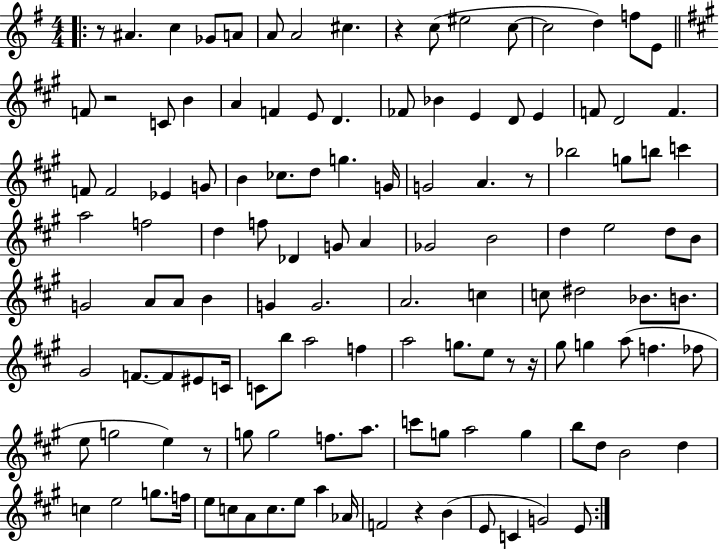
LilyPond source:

{
  \clef treble
  \numericTimeSignature
  \time 4/4
  \key g \major
  \repeat volta 2 { \bar ".|:" r8 ais'4. c''4 ges'8 a'8 | a'8 a'2 cis''4. | r4 c''8( eis''2 c''8~ | c''2 d''4) f''8 e'8 | \break \bar "||" \break \key a \major f'8 r2 c'8 b'4 | a'4 f'4 e'8 d'4. | fes'8 bes'4 e'4 d'8 e'4 | f'8 d'2 f'4. | \break f'8 f'2 ees'4 g'8 | b'4 ces''8. d''8 g''4. g'16 | g'2 a'4. r8 | bes''2 g''8 b''8 c'''4 | \break a''2 f''2 | d''4 f''8 des'4 g'8 a'4 | ges'2 b'2 | d''4 e''2 d''8 b'8 | \break g'2 a'8 a'8 b'4 | g'4 g'2. | a'2. c''4 | c''8 dis''2 bes'8. b'8. | \break gis'2 f'8.~ f'8 eis'8 c'16 | c'8 b''8 a''2 f''4 | a''2 g''8. e''8 r8 r16 | gis''8 g''4 a''8( f''4. fes''8 | \break e''8 g''2 e''4) r8 | g''8 g''2 f''8. a''8. | c'''8 g''8 a''2 g''4 | b''8 d''8 b'2 d''4 | \break c''4 e''2 g''8. f''16 | e''8 c''8 a'8 c''8. e''8 a''4 aes'16 | f'2 r4 b'4( | e'8 c'4 g'2) e'8 | \break }
}